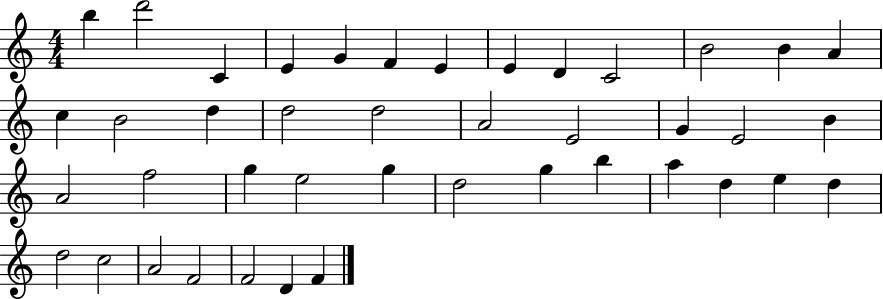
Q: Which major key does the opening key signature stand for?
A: C major